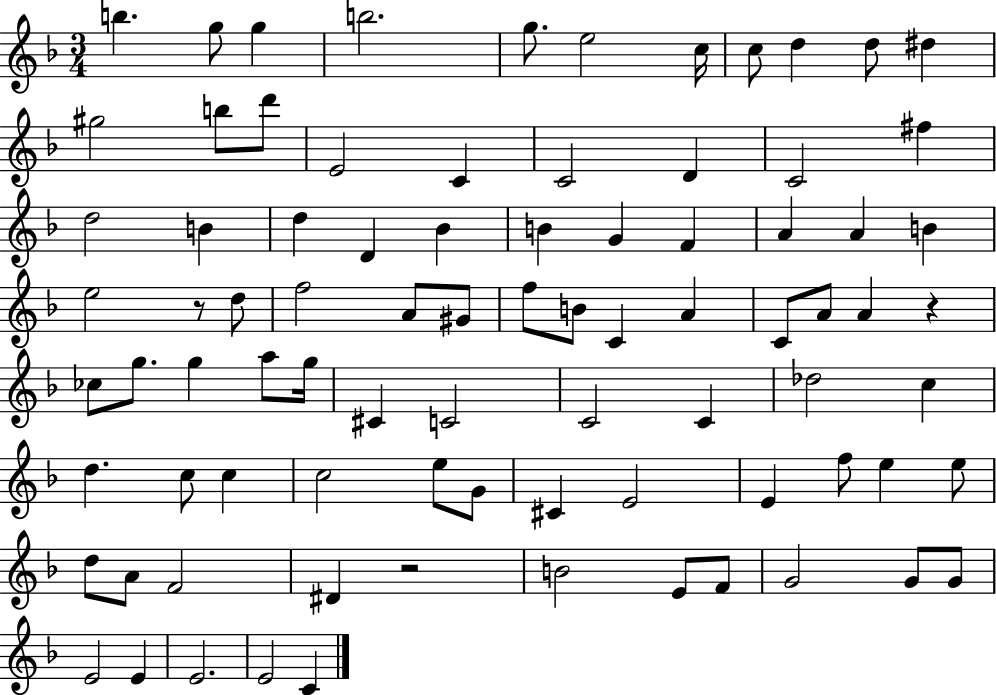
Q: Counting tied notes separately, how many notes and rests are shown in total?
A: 84